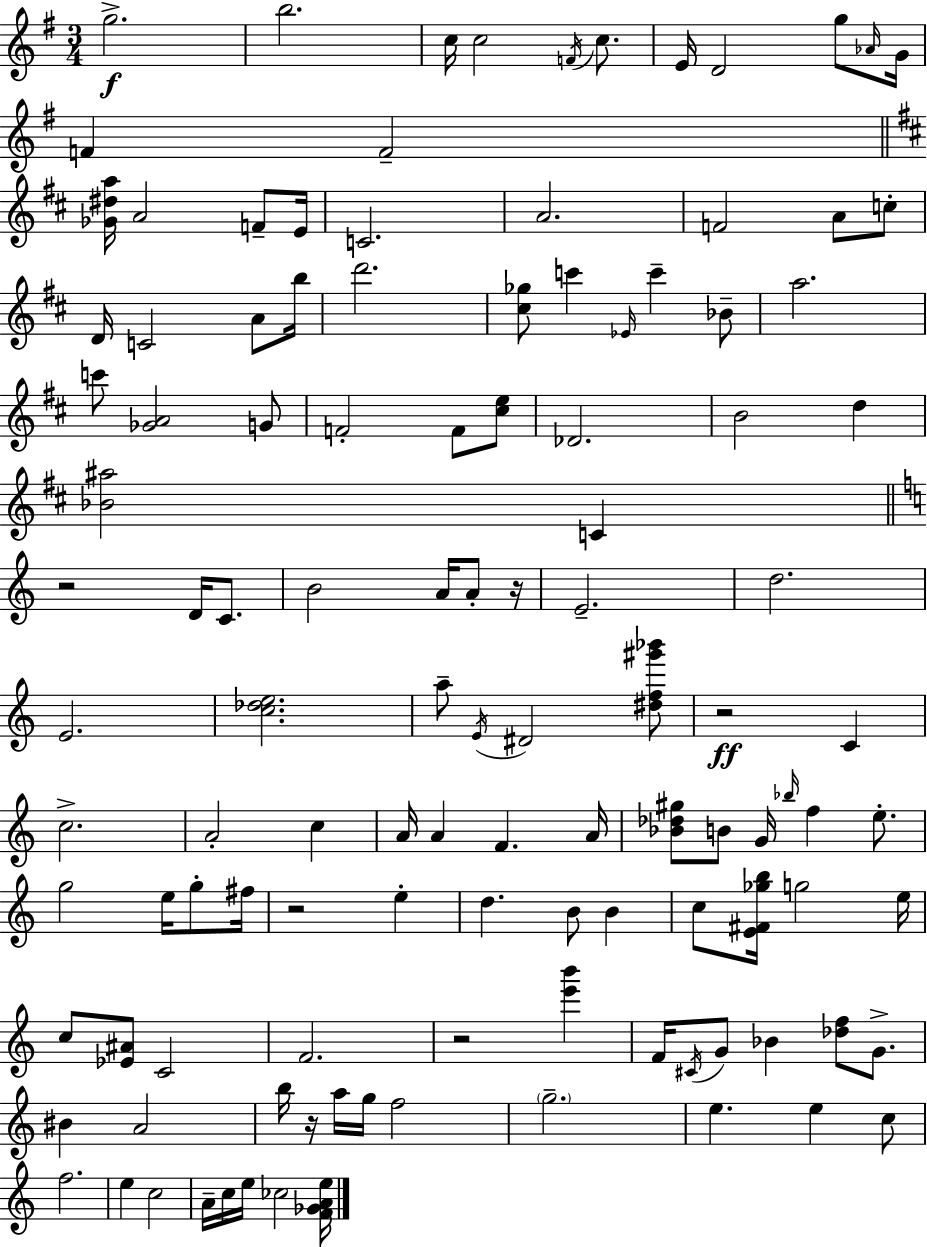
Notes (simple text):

G5/h. B5/h. C5/s C5/h {F4/s} C5/e. E4/s D4/h G5/e {Ab4/s} G4/s F4/q F4/h [Gb4,D#5,A5]/s A4/h F4/e E4/s C4/h. A4/h. F4/h A4/e C5/e D4/s C4/h A4/e B5/s D6/h. [C#5,Gb5]/e C6/q {Eb4/s} C6/q Bb4/e A5/h. C6/e [Gb4,A4]/h G4/e F4/h F4/e [C#5,E5]/e Db4/h. B4/h D5/q [Bb4,A#5]/h C4/q R/h D4/s C4/e. B4/h A4/s A4/e R/s E4/h. D5/h. E4/h. [C5,Db5,E5]/h. A5/e {E4/s} D#4/h [D#5,F5,G#6,Bb6]/e R/h C4/q C5/h. A4/h C5/q A4/s A4/q F4/q. A4/s [Bb4,Db5,G#5]/e B4/e G4/s {Bb5/s} F5/q E5/e. G5/h E5/s G5/e F#5/s R/h E5/q D5/q. B4/e B4/q C5/e [E4,F#4,Gb5,B5]/s G5/h E5/s C5/e [Eb4,A#4]/e C4/h F4/h. R/h [E6,B6]/q F4/s {C#4/s} G4/e Bb4/q [Db5,F5]/e G4/e. B#4/q A4/h B5/s R/s A5/s G5/s F5/h G5/h. E5/q. E5/q C5/e F5/h. E5/q C5/h A4/s C5/s E5/s Cb5/h [F4,Gb4,A4,E5]/s